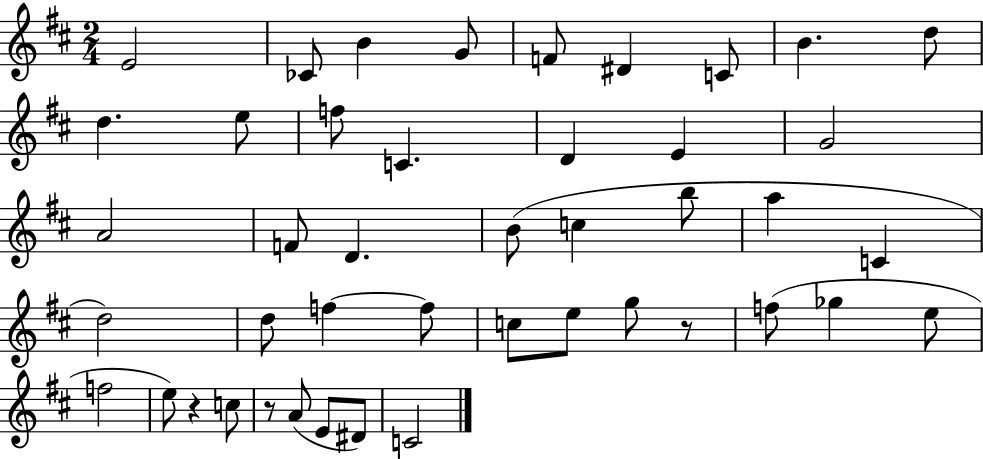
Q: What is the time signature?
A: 2/4